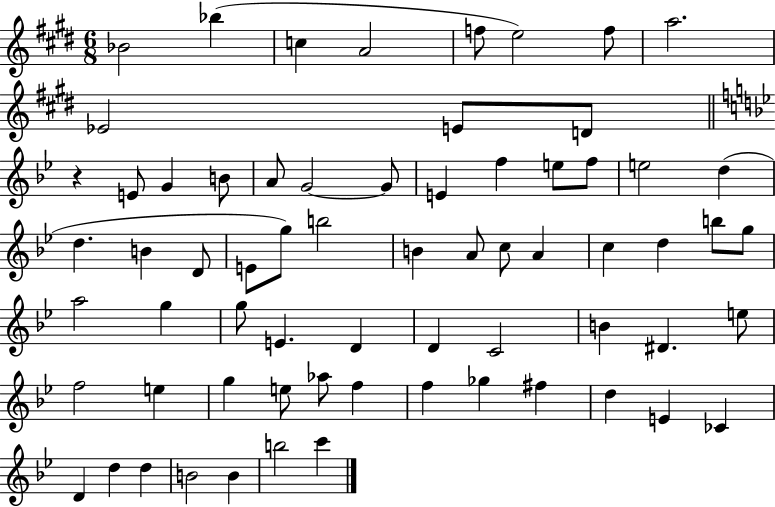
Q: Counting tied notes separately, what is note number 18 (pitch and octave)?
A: E4